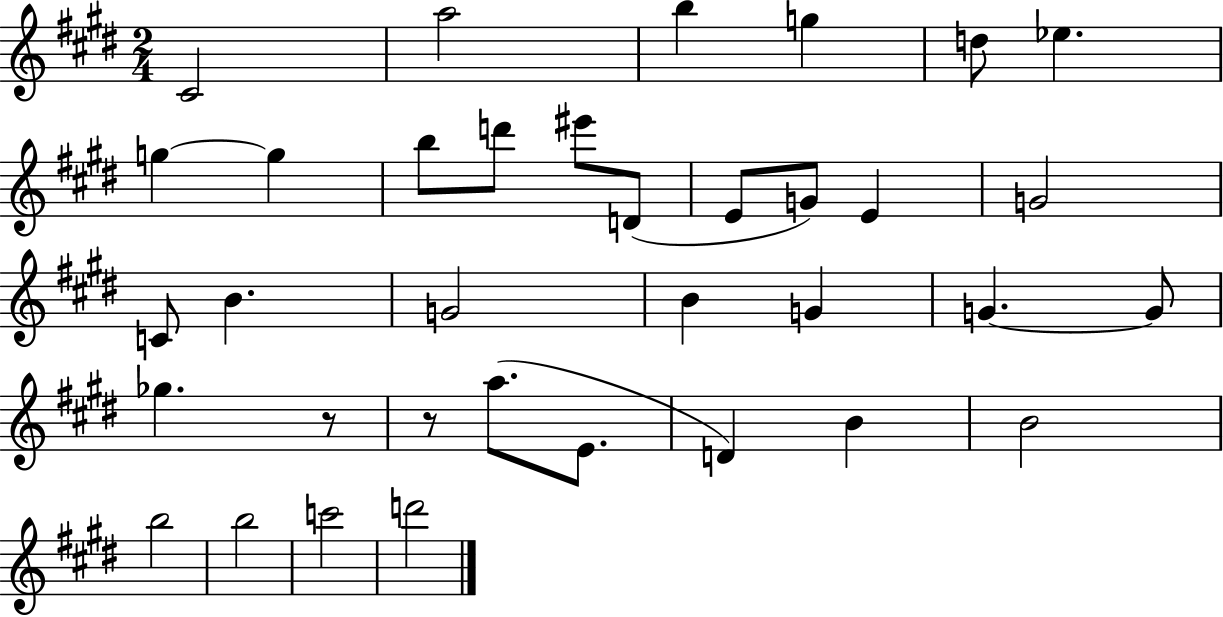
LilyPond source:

{
  \clef treble
  \numericTimeSignature
  \time 2/4
  \key e \major
  cis'2 | a''2 | b''4 g''4 | d''8 ees''4. | \break g''4~ g''4 | b''8 d'''8 eis'''8 d'8( | e'8 g'8) e'4 | g'2 | \break c'8 b'4. | g'2 | b'4 g'4 | g'4.~ g'8 | \break ges''4. r8 | r8 a''8.( e'8. | d'4) b'4 | b'2 | \break b''2 | b''2 | c'''2 | d'''2 | \break \bar "|."
}